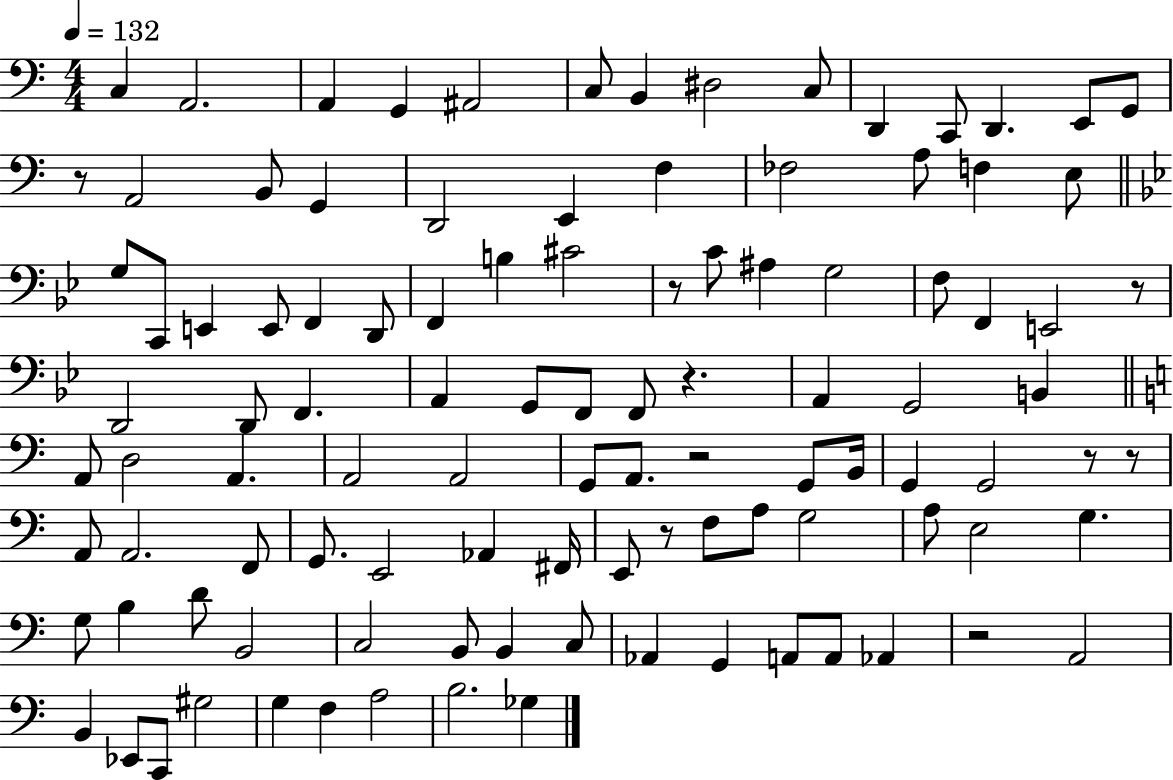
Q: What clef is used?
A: bass